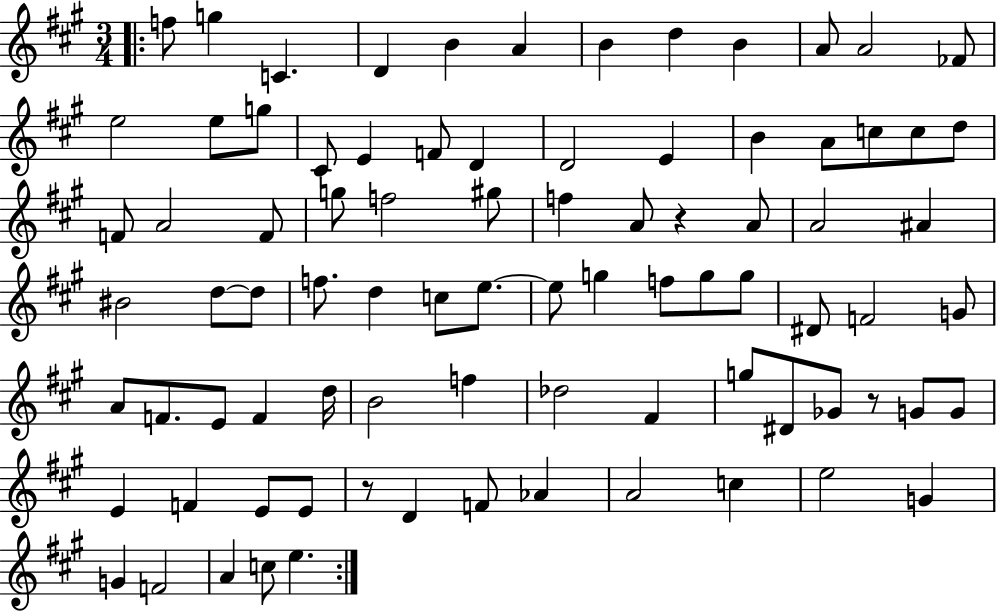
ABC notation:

X:1
T:
M:3/4
L:1/8
K:A
|: =f =g2 =C3 | D2 B2 A2 | B2 d2 B2 | A A4 _F |
e4 e =g | C E2 =F D2 | D4 E2 | B2 A =c =c d |
=F A4 =F | =g =f4 ^g | =f2 A z2 A | A4 ^A2 |
^B4 d- d | =f3/2 d2 =c e3/2- | e =g2 =f =g =g | ^D =F4 =G |
A =F3/2 E =F2 d/2 | B4 =f2 | _d4 F2 | =g ^D _G z =G =G |
E2 =F2 E E | z D2 =F _A2 | A4 =c2 | e4 =G2 |
=G2 =F4 | A2 =c e3 :|